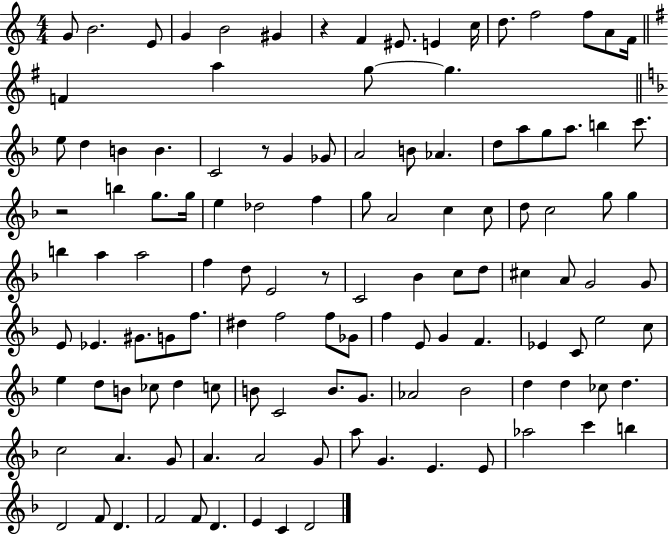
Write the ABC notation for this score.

X:1
T:
M:4/4
L:1/8
K:C
G B6 E | G2 B4 ^G2 | z2 F2 ^E3/2 =E2 c/2 | d3/2 f4 f A F/2 ||
K:G
=F2 a2 g- g3 ||
K:F
e d2 =B2 =B3 | C4 z G2 _G | A4 =B _A3 | d a g a3/2 =b2 c'3/2 |
z4 =b2 g3/2 g/2 | e2 _d4 f2 | g A4 c2 c | d c4 g g2 |
=b2 a2 a4 | f2 d E4 z | C4 B2 c d | ^c2 A G4 G |
E _E3 ^G3/2 =G f3/2 | ^d2 f4 f _G | f2 E G2 F3 | _E2 C =e4 c |
e2 d =B _c d2 =c | =B C4 =B3/2 G3/2 | _A4 B4 | d2 d2 _c d3 |
c4 A3 G | A3 A4 G | a G3 E3 E | _a4 c'2 =b2 |
D4 F D3 | F4 F D3 | E2 C2 D4 |]